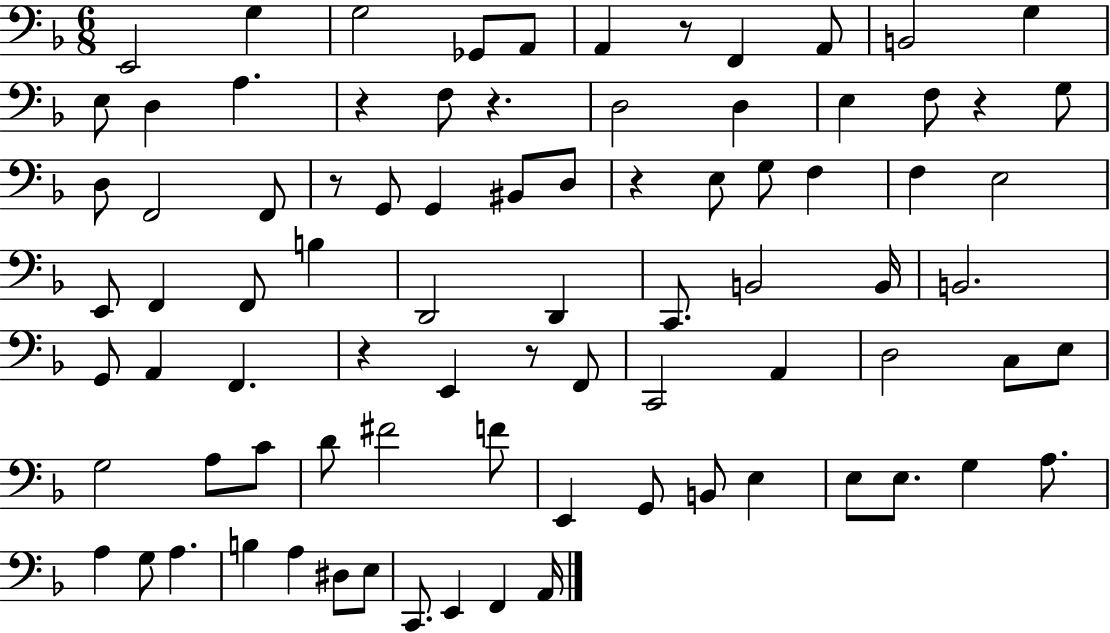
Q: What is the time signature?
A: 6/8